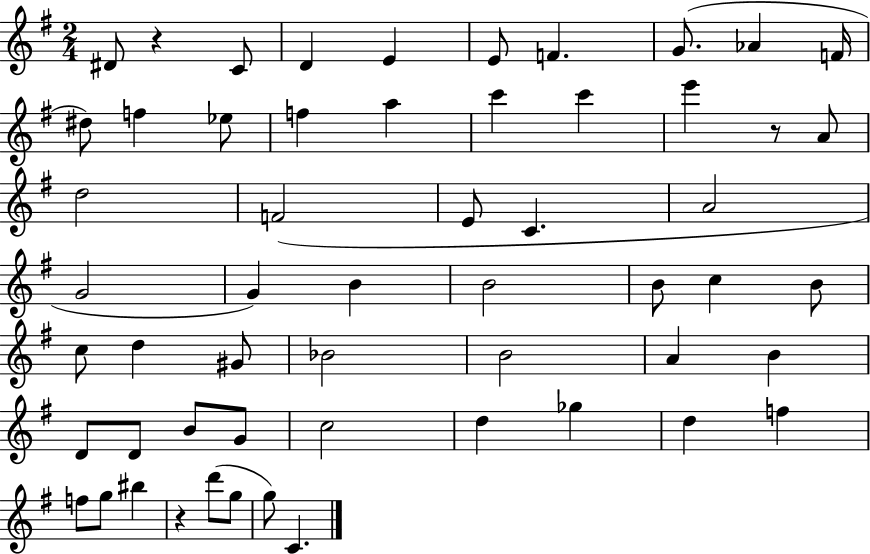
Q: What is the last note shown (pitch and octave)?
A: C4